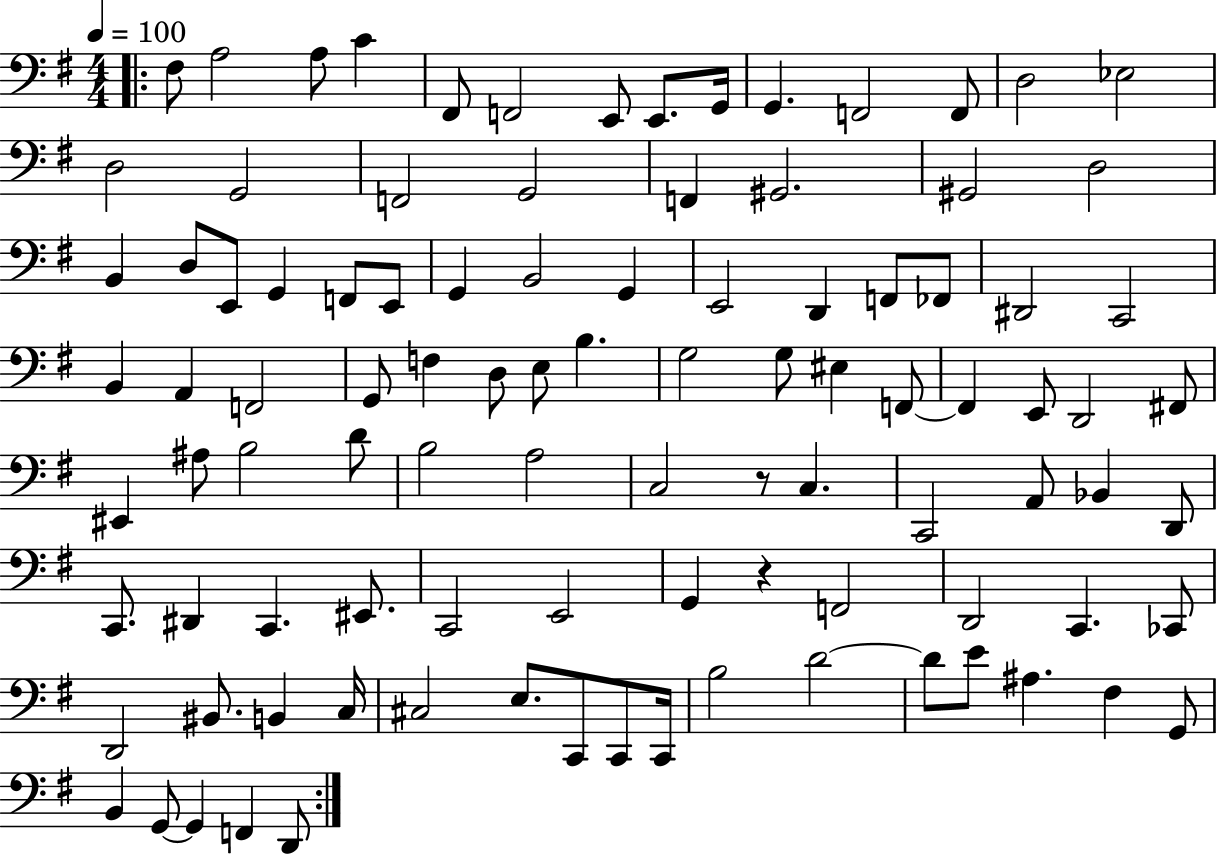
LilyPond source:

{
  \clef bass
  \numericTimeSignature
  \time 4/4
  \key g \major
  \tempo 4 = 100
  \repeat volta 2 { \bar ".|:" fis8 a2 a8 c'4 | fis,8 f,2 e,8 e,8. g,16 | g,4. f,2 f,8 | d2 ees2 | \break d2 g,2 | f,2 g,2 | f,4 gis,2. | gis,2 d2 | \break b,4 d8 e,8 g,4 f,8 e,8 | g,4 b,2 g,4 | e,2 d,4 f,8 fes,8 | dis,2 c,2 | \break b,4 a,4 f,2 | g,8 f4 d8 e8 b4. | g2 g8 eis4 f,8~ | f,4 e,8 d,2 fis,8 | \break eis,4 ais8 b2 d'8 | b2 a2 | c2 r8 c4. | c,2 a,8 bes,4 d,8 | \break c,8. dis,4 c,4. eis,8. | c,2 e,2 | g,4 r4 f,2 | d,2 c,4. ces,8 | \break d,2 bis,8. b,4 c16 | cis2 e8. c,8 c,8 c,16 | b2 d'2~ | d'8 e'8 ais4. fis4 g,8 | \break b,4 g,8~ g,4 f,4 d,8 | }
}